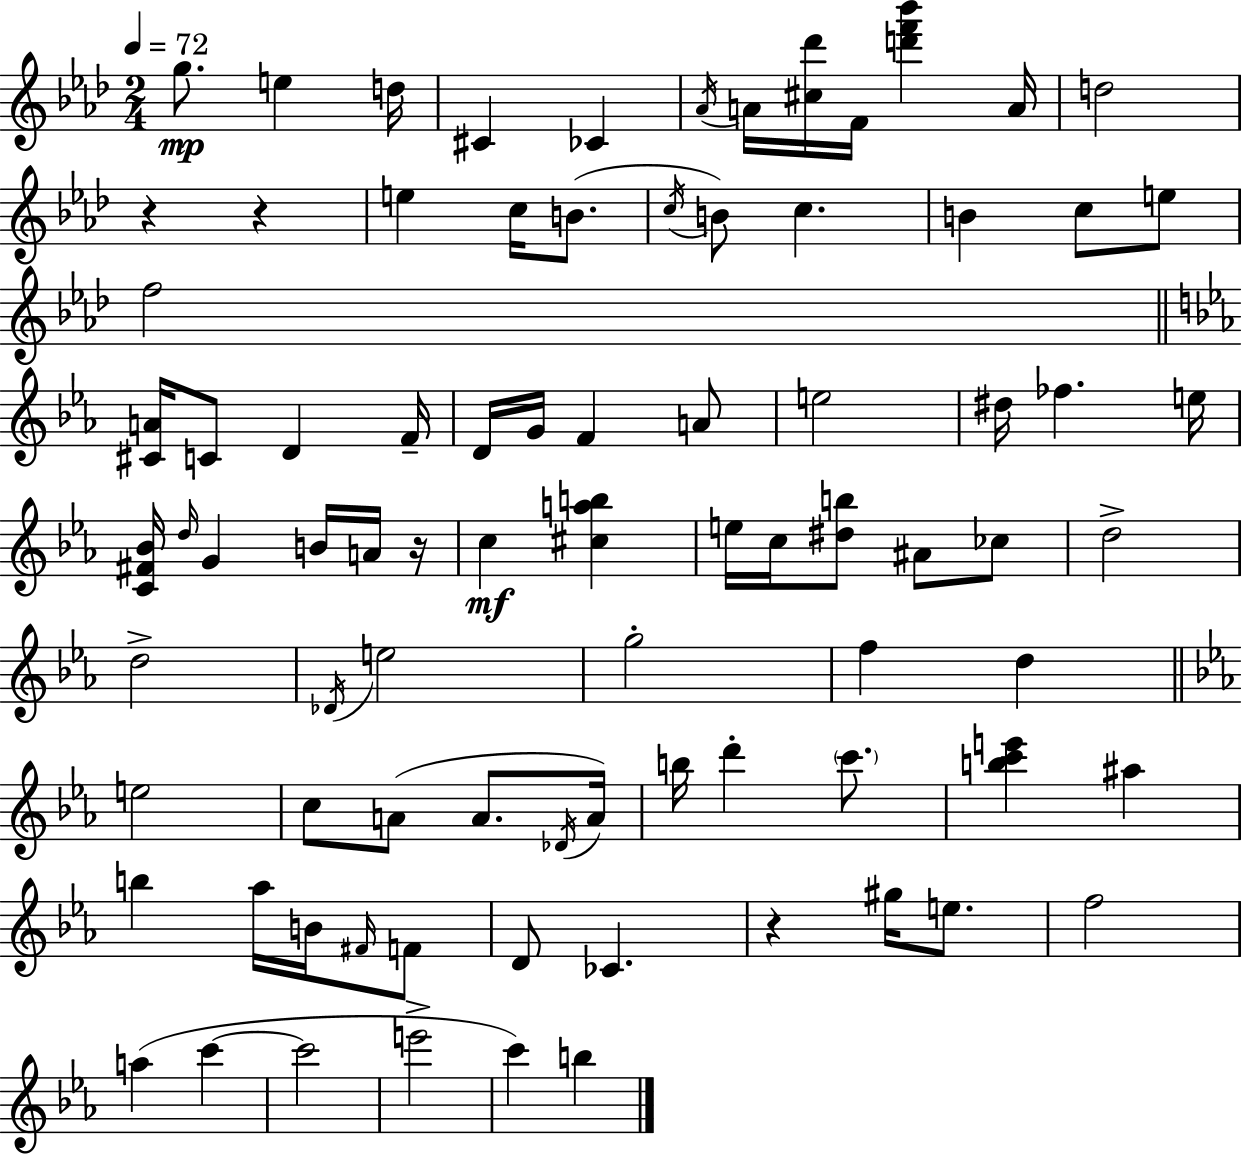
{
  \clef treble
  \numericTimeSignature
  \time 2/4
  \key f \minor
  \tempo 4 = 72
  g''8.\mp e''4 d''16 | cis'4 ces'4 | \acciaccatura { aes'16 } a'16 <cis'' des'''>16 f'16 <d''' f''' bes'''>4 a'16 | d''2 | \break r4 r4 | e''4 c''16 b'8.( | \acciaccatura { c''16 } b'8) c''4. | b'4 c''8 e''8 | \break f''2 | \bar "||" \break \key ees \major <cis' a'>16 c'8 d'4 f'16-- | d'16 g'16 f'4 a'8 | e''2 | dis''16 fes''4. e''16 | \break <c' fis' bes'>16 \grace { d''16 } g'4 b'16 a'16 r16 | c''4\mf <cis'' a'' b''>4 | e''16 c''16 <dis'' b''>8 ais'8 ces''8 | d''2-> | \break d''2-> | \acciaccatura { des'16 } e''2 | g''2-. | f''4 d''4 | \break \bar "||" \break \key ees \major e''2 | c''8 a'8( a'8. \acciaccatura { des'16 } a'16) | b''16 d'''4-. \parenthesize c'''8. | <b'' c''' e'''>4 ais''4 | \break b''4 aes''16 b'16 \grace { fis'16 } f'8 | d'8 ces'4. | r4 gis''16 e''8. | f''2 | \break a''4( c'''4~ | c'''2 | e'''2-> | c'''4) b''4 | \break \bar "|."
}